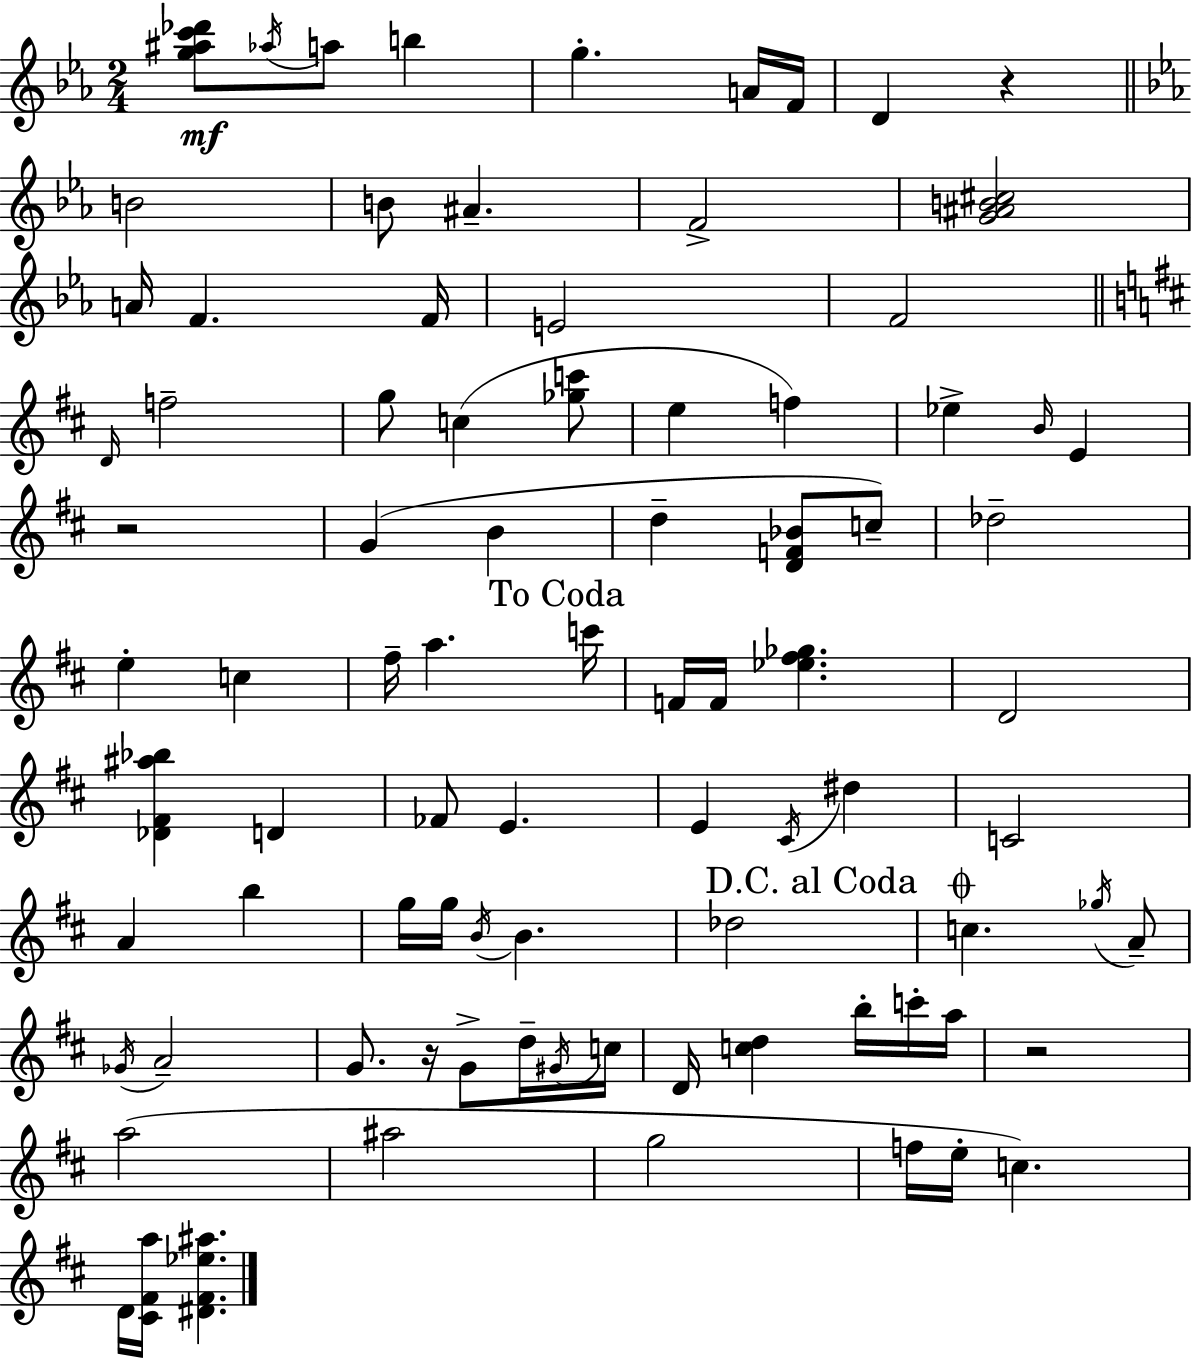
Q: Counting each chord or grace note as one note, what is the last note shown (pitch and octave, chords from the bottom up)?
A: [D#4,F#4,Eb5,A#5]